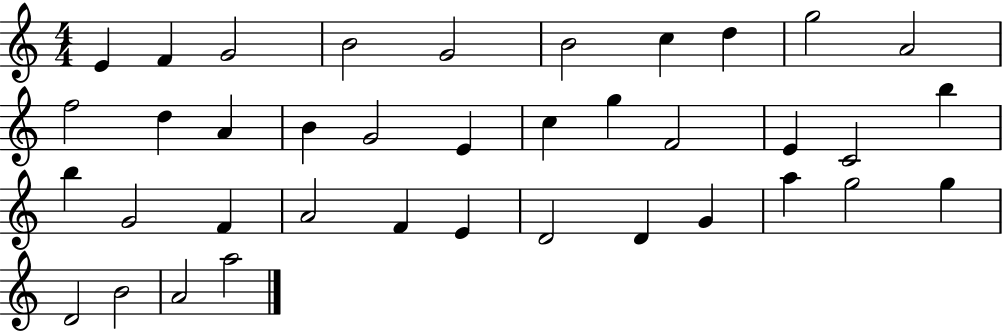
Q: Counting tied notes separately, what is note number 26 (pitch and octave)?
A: A4